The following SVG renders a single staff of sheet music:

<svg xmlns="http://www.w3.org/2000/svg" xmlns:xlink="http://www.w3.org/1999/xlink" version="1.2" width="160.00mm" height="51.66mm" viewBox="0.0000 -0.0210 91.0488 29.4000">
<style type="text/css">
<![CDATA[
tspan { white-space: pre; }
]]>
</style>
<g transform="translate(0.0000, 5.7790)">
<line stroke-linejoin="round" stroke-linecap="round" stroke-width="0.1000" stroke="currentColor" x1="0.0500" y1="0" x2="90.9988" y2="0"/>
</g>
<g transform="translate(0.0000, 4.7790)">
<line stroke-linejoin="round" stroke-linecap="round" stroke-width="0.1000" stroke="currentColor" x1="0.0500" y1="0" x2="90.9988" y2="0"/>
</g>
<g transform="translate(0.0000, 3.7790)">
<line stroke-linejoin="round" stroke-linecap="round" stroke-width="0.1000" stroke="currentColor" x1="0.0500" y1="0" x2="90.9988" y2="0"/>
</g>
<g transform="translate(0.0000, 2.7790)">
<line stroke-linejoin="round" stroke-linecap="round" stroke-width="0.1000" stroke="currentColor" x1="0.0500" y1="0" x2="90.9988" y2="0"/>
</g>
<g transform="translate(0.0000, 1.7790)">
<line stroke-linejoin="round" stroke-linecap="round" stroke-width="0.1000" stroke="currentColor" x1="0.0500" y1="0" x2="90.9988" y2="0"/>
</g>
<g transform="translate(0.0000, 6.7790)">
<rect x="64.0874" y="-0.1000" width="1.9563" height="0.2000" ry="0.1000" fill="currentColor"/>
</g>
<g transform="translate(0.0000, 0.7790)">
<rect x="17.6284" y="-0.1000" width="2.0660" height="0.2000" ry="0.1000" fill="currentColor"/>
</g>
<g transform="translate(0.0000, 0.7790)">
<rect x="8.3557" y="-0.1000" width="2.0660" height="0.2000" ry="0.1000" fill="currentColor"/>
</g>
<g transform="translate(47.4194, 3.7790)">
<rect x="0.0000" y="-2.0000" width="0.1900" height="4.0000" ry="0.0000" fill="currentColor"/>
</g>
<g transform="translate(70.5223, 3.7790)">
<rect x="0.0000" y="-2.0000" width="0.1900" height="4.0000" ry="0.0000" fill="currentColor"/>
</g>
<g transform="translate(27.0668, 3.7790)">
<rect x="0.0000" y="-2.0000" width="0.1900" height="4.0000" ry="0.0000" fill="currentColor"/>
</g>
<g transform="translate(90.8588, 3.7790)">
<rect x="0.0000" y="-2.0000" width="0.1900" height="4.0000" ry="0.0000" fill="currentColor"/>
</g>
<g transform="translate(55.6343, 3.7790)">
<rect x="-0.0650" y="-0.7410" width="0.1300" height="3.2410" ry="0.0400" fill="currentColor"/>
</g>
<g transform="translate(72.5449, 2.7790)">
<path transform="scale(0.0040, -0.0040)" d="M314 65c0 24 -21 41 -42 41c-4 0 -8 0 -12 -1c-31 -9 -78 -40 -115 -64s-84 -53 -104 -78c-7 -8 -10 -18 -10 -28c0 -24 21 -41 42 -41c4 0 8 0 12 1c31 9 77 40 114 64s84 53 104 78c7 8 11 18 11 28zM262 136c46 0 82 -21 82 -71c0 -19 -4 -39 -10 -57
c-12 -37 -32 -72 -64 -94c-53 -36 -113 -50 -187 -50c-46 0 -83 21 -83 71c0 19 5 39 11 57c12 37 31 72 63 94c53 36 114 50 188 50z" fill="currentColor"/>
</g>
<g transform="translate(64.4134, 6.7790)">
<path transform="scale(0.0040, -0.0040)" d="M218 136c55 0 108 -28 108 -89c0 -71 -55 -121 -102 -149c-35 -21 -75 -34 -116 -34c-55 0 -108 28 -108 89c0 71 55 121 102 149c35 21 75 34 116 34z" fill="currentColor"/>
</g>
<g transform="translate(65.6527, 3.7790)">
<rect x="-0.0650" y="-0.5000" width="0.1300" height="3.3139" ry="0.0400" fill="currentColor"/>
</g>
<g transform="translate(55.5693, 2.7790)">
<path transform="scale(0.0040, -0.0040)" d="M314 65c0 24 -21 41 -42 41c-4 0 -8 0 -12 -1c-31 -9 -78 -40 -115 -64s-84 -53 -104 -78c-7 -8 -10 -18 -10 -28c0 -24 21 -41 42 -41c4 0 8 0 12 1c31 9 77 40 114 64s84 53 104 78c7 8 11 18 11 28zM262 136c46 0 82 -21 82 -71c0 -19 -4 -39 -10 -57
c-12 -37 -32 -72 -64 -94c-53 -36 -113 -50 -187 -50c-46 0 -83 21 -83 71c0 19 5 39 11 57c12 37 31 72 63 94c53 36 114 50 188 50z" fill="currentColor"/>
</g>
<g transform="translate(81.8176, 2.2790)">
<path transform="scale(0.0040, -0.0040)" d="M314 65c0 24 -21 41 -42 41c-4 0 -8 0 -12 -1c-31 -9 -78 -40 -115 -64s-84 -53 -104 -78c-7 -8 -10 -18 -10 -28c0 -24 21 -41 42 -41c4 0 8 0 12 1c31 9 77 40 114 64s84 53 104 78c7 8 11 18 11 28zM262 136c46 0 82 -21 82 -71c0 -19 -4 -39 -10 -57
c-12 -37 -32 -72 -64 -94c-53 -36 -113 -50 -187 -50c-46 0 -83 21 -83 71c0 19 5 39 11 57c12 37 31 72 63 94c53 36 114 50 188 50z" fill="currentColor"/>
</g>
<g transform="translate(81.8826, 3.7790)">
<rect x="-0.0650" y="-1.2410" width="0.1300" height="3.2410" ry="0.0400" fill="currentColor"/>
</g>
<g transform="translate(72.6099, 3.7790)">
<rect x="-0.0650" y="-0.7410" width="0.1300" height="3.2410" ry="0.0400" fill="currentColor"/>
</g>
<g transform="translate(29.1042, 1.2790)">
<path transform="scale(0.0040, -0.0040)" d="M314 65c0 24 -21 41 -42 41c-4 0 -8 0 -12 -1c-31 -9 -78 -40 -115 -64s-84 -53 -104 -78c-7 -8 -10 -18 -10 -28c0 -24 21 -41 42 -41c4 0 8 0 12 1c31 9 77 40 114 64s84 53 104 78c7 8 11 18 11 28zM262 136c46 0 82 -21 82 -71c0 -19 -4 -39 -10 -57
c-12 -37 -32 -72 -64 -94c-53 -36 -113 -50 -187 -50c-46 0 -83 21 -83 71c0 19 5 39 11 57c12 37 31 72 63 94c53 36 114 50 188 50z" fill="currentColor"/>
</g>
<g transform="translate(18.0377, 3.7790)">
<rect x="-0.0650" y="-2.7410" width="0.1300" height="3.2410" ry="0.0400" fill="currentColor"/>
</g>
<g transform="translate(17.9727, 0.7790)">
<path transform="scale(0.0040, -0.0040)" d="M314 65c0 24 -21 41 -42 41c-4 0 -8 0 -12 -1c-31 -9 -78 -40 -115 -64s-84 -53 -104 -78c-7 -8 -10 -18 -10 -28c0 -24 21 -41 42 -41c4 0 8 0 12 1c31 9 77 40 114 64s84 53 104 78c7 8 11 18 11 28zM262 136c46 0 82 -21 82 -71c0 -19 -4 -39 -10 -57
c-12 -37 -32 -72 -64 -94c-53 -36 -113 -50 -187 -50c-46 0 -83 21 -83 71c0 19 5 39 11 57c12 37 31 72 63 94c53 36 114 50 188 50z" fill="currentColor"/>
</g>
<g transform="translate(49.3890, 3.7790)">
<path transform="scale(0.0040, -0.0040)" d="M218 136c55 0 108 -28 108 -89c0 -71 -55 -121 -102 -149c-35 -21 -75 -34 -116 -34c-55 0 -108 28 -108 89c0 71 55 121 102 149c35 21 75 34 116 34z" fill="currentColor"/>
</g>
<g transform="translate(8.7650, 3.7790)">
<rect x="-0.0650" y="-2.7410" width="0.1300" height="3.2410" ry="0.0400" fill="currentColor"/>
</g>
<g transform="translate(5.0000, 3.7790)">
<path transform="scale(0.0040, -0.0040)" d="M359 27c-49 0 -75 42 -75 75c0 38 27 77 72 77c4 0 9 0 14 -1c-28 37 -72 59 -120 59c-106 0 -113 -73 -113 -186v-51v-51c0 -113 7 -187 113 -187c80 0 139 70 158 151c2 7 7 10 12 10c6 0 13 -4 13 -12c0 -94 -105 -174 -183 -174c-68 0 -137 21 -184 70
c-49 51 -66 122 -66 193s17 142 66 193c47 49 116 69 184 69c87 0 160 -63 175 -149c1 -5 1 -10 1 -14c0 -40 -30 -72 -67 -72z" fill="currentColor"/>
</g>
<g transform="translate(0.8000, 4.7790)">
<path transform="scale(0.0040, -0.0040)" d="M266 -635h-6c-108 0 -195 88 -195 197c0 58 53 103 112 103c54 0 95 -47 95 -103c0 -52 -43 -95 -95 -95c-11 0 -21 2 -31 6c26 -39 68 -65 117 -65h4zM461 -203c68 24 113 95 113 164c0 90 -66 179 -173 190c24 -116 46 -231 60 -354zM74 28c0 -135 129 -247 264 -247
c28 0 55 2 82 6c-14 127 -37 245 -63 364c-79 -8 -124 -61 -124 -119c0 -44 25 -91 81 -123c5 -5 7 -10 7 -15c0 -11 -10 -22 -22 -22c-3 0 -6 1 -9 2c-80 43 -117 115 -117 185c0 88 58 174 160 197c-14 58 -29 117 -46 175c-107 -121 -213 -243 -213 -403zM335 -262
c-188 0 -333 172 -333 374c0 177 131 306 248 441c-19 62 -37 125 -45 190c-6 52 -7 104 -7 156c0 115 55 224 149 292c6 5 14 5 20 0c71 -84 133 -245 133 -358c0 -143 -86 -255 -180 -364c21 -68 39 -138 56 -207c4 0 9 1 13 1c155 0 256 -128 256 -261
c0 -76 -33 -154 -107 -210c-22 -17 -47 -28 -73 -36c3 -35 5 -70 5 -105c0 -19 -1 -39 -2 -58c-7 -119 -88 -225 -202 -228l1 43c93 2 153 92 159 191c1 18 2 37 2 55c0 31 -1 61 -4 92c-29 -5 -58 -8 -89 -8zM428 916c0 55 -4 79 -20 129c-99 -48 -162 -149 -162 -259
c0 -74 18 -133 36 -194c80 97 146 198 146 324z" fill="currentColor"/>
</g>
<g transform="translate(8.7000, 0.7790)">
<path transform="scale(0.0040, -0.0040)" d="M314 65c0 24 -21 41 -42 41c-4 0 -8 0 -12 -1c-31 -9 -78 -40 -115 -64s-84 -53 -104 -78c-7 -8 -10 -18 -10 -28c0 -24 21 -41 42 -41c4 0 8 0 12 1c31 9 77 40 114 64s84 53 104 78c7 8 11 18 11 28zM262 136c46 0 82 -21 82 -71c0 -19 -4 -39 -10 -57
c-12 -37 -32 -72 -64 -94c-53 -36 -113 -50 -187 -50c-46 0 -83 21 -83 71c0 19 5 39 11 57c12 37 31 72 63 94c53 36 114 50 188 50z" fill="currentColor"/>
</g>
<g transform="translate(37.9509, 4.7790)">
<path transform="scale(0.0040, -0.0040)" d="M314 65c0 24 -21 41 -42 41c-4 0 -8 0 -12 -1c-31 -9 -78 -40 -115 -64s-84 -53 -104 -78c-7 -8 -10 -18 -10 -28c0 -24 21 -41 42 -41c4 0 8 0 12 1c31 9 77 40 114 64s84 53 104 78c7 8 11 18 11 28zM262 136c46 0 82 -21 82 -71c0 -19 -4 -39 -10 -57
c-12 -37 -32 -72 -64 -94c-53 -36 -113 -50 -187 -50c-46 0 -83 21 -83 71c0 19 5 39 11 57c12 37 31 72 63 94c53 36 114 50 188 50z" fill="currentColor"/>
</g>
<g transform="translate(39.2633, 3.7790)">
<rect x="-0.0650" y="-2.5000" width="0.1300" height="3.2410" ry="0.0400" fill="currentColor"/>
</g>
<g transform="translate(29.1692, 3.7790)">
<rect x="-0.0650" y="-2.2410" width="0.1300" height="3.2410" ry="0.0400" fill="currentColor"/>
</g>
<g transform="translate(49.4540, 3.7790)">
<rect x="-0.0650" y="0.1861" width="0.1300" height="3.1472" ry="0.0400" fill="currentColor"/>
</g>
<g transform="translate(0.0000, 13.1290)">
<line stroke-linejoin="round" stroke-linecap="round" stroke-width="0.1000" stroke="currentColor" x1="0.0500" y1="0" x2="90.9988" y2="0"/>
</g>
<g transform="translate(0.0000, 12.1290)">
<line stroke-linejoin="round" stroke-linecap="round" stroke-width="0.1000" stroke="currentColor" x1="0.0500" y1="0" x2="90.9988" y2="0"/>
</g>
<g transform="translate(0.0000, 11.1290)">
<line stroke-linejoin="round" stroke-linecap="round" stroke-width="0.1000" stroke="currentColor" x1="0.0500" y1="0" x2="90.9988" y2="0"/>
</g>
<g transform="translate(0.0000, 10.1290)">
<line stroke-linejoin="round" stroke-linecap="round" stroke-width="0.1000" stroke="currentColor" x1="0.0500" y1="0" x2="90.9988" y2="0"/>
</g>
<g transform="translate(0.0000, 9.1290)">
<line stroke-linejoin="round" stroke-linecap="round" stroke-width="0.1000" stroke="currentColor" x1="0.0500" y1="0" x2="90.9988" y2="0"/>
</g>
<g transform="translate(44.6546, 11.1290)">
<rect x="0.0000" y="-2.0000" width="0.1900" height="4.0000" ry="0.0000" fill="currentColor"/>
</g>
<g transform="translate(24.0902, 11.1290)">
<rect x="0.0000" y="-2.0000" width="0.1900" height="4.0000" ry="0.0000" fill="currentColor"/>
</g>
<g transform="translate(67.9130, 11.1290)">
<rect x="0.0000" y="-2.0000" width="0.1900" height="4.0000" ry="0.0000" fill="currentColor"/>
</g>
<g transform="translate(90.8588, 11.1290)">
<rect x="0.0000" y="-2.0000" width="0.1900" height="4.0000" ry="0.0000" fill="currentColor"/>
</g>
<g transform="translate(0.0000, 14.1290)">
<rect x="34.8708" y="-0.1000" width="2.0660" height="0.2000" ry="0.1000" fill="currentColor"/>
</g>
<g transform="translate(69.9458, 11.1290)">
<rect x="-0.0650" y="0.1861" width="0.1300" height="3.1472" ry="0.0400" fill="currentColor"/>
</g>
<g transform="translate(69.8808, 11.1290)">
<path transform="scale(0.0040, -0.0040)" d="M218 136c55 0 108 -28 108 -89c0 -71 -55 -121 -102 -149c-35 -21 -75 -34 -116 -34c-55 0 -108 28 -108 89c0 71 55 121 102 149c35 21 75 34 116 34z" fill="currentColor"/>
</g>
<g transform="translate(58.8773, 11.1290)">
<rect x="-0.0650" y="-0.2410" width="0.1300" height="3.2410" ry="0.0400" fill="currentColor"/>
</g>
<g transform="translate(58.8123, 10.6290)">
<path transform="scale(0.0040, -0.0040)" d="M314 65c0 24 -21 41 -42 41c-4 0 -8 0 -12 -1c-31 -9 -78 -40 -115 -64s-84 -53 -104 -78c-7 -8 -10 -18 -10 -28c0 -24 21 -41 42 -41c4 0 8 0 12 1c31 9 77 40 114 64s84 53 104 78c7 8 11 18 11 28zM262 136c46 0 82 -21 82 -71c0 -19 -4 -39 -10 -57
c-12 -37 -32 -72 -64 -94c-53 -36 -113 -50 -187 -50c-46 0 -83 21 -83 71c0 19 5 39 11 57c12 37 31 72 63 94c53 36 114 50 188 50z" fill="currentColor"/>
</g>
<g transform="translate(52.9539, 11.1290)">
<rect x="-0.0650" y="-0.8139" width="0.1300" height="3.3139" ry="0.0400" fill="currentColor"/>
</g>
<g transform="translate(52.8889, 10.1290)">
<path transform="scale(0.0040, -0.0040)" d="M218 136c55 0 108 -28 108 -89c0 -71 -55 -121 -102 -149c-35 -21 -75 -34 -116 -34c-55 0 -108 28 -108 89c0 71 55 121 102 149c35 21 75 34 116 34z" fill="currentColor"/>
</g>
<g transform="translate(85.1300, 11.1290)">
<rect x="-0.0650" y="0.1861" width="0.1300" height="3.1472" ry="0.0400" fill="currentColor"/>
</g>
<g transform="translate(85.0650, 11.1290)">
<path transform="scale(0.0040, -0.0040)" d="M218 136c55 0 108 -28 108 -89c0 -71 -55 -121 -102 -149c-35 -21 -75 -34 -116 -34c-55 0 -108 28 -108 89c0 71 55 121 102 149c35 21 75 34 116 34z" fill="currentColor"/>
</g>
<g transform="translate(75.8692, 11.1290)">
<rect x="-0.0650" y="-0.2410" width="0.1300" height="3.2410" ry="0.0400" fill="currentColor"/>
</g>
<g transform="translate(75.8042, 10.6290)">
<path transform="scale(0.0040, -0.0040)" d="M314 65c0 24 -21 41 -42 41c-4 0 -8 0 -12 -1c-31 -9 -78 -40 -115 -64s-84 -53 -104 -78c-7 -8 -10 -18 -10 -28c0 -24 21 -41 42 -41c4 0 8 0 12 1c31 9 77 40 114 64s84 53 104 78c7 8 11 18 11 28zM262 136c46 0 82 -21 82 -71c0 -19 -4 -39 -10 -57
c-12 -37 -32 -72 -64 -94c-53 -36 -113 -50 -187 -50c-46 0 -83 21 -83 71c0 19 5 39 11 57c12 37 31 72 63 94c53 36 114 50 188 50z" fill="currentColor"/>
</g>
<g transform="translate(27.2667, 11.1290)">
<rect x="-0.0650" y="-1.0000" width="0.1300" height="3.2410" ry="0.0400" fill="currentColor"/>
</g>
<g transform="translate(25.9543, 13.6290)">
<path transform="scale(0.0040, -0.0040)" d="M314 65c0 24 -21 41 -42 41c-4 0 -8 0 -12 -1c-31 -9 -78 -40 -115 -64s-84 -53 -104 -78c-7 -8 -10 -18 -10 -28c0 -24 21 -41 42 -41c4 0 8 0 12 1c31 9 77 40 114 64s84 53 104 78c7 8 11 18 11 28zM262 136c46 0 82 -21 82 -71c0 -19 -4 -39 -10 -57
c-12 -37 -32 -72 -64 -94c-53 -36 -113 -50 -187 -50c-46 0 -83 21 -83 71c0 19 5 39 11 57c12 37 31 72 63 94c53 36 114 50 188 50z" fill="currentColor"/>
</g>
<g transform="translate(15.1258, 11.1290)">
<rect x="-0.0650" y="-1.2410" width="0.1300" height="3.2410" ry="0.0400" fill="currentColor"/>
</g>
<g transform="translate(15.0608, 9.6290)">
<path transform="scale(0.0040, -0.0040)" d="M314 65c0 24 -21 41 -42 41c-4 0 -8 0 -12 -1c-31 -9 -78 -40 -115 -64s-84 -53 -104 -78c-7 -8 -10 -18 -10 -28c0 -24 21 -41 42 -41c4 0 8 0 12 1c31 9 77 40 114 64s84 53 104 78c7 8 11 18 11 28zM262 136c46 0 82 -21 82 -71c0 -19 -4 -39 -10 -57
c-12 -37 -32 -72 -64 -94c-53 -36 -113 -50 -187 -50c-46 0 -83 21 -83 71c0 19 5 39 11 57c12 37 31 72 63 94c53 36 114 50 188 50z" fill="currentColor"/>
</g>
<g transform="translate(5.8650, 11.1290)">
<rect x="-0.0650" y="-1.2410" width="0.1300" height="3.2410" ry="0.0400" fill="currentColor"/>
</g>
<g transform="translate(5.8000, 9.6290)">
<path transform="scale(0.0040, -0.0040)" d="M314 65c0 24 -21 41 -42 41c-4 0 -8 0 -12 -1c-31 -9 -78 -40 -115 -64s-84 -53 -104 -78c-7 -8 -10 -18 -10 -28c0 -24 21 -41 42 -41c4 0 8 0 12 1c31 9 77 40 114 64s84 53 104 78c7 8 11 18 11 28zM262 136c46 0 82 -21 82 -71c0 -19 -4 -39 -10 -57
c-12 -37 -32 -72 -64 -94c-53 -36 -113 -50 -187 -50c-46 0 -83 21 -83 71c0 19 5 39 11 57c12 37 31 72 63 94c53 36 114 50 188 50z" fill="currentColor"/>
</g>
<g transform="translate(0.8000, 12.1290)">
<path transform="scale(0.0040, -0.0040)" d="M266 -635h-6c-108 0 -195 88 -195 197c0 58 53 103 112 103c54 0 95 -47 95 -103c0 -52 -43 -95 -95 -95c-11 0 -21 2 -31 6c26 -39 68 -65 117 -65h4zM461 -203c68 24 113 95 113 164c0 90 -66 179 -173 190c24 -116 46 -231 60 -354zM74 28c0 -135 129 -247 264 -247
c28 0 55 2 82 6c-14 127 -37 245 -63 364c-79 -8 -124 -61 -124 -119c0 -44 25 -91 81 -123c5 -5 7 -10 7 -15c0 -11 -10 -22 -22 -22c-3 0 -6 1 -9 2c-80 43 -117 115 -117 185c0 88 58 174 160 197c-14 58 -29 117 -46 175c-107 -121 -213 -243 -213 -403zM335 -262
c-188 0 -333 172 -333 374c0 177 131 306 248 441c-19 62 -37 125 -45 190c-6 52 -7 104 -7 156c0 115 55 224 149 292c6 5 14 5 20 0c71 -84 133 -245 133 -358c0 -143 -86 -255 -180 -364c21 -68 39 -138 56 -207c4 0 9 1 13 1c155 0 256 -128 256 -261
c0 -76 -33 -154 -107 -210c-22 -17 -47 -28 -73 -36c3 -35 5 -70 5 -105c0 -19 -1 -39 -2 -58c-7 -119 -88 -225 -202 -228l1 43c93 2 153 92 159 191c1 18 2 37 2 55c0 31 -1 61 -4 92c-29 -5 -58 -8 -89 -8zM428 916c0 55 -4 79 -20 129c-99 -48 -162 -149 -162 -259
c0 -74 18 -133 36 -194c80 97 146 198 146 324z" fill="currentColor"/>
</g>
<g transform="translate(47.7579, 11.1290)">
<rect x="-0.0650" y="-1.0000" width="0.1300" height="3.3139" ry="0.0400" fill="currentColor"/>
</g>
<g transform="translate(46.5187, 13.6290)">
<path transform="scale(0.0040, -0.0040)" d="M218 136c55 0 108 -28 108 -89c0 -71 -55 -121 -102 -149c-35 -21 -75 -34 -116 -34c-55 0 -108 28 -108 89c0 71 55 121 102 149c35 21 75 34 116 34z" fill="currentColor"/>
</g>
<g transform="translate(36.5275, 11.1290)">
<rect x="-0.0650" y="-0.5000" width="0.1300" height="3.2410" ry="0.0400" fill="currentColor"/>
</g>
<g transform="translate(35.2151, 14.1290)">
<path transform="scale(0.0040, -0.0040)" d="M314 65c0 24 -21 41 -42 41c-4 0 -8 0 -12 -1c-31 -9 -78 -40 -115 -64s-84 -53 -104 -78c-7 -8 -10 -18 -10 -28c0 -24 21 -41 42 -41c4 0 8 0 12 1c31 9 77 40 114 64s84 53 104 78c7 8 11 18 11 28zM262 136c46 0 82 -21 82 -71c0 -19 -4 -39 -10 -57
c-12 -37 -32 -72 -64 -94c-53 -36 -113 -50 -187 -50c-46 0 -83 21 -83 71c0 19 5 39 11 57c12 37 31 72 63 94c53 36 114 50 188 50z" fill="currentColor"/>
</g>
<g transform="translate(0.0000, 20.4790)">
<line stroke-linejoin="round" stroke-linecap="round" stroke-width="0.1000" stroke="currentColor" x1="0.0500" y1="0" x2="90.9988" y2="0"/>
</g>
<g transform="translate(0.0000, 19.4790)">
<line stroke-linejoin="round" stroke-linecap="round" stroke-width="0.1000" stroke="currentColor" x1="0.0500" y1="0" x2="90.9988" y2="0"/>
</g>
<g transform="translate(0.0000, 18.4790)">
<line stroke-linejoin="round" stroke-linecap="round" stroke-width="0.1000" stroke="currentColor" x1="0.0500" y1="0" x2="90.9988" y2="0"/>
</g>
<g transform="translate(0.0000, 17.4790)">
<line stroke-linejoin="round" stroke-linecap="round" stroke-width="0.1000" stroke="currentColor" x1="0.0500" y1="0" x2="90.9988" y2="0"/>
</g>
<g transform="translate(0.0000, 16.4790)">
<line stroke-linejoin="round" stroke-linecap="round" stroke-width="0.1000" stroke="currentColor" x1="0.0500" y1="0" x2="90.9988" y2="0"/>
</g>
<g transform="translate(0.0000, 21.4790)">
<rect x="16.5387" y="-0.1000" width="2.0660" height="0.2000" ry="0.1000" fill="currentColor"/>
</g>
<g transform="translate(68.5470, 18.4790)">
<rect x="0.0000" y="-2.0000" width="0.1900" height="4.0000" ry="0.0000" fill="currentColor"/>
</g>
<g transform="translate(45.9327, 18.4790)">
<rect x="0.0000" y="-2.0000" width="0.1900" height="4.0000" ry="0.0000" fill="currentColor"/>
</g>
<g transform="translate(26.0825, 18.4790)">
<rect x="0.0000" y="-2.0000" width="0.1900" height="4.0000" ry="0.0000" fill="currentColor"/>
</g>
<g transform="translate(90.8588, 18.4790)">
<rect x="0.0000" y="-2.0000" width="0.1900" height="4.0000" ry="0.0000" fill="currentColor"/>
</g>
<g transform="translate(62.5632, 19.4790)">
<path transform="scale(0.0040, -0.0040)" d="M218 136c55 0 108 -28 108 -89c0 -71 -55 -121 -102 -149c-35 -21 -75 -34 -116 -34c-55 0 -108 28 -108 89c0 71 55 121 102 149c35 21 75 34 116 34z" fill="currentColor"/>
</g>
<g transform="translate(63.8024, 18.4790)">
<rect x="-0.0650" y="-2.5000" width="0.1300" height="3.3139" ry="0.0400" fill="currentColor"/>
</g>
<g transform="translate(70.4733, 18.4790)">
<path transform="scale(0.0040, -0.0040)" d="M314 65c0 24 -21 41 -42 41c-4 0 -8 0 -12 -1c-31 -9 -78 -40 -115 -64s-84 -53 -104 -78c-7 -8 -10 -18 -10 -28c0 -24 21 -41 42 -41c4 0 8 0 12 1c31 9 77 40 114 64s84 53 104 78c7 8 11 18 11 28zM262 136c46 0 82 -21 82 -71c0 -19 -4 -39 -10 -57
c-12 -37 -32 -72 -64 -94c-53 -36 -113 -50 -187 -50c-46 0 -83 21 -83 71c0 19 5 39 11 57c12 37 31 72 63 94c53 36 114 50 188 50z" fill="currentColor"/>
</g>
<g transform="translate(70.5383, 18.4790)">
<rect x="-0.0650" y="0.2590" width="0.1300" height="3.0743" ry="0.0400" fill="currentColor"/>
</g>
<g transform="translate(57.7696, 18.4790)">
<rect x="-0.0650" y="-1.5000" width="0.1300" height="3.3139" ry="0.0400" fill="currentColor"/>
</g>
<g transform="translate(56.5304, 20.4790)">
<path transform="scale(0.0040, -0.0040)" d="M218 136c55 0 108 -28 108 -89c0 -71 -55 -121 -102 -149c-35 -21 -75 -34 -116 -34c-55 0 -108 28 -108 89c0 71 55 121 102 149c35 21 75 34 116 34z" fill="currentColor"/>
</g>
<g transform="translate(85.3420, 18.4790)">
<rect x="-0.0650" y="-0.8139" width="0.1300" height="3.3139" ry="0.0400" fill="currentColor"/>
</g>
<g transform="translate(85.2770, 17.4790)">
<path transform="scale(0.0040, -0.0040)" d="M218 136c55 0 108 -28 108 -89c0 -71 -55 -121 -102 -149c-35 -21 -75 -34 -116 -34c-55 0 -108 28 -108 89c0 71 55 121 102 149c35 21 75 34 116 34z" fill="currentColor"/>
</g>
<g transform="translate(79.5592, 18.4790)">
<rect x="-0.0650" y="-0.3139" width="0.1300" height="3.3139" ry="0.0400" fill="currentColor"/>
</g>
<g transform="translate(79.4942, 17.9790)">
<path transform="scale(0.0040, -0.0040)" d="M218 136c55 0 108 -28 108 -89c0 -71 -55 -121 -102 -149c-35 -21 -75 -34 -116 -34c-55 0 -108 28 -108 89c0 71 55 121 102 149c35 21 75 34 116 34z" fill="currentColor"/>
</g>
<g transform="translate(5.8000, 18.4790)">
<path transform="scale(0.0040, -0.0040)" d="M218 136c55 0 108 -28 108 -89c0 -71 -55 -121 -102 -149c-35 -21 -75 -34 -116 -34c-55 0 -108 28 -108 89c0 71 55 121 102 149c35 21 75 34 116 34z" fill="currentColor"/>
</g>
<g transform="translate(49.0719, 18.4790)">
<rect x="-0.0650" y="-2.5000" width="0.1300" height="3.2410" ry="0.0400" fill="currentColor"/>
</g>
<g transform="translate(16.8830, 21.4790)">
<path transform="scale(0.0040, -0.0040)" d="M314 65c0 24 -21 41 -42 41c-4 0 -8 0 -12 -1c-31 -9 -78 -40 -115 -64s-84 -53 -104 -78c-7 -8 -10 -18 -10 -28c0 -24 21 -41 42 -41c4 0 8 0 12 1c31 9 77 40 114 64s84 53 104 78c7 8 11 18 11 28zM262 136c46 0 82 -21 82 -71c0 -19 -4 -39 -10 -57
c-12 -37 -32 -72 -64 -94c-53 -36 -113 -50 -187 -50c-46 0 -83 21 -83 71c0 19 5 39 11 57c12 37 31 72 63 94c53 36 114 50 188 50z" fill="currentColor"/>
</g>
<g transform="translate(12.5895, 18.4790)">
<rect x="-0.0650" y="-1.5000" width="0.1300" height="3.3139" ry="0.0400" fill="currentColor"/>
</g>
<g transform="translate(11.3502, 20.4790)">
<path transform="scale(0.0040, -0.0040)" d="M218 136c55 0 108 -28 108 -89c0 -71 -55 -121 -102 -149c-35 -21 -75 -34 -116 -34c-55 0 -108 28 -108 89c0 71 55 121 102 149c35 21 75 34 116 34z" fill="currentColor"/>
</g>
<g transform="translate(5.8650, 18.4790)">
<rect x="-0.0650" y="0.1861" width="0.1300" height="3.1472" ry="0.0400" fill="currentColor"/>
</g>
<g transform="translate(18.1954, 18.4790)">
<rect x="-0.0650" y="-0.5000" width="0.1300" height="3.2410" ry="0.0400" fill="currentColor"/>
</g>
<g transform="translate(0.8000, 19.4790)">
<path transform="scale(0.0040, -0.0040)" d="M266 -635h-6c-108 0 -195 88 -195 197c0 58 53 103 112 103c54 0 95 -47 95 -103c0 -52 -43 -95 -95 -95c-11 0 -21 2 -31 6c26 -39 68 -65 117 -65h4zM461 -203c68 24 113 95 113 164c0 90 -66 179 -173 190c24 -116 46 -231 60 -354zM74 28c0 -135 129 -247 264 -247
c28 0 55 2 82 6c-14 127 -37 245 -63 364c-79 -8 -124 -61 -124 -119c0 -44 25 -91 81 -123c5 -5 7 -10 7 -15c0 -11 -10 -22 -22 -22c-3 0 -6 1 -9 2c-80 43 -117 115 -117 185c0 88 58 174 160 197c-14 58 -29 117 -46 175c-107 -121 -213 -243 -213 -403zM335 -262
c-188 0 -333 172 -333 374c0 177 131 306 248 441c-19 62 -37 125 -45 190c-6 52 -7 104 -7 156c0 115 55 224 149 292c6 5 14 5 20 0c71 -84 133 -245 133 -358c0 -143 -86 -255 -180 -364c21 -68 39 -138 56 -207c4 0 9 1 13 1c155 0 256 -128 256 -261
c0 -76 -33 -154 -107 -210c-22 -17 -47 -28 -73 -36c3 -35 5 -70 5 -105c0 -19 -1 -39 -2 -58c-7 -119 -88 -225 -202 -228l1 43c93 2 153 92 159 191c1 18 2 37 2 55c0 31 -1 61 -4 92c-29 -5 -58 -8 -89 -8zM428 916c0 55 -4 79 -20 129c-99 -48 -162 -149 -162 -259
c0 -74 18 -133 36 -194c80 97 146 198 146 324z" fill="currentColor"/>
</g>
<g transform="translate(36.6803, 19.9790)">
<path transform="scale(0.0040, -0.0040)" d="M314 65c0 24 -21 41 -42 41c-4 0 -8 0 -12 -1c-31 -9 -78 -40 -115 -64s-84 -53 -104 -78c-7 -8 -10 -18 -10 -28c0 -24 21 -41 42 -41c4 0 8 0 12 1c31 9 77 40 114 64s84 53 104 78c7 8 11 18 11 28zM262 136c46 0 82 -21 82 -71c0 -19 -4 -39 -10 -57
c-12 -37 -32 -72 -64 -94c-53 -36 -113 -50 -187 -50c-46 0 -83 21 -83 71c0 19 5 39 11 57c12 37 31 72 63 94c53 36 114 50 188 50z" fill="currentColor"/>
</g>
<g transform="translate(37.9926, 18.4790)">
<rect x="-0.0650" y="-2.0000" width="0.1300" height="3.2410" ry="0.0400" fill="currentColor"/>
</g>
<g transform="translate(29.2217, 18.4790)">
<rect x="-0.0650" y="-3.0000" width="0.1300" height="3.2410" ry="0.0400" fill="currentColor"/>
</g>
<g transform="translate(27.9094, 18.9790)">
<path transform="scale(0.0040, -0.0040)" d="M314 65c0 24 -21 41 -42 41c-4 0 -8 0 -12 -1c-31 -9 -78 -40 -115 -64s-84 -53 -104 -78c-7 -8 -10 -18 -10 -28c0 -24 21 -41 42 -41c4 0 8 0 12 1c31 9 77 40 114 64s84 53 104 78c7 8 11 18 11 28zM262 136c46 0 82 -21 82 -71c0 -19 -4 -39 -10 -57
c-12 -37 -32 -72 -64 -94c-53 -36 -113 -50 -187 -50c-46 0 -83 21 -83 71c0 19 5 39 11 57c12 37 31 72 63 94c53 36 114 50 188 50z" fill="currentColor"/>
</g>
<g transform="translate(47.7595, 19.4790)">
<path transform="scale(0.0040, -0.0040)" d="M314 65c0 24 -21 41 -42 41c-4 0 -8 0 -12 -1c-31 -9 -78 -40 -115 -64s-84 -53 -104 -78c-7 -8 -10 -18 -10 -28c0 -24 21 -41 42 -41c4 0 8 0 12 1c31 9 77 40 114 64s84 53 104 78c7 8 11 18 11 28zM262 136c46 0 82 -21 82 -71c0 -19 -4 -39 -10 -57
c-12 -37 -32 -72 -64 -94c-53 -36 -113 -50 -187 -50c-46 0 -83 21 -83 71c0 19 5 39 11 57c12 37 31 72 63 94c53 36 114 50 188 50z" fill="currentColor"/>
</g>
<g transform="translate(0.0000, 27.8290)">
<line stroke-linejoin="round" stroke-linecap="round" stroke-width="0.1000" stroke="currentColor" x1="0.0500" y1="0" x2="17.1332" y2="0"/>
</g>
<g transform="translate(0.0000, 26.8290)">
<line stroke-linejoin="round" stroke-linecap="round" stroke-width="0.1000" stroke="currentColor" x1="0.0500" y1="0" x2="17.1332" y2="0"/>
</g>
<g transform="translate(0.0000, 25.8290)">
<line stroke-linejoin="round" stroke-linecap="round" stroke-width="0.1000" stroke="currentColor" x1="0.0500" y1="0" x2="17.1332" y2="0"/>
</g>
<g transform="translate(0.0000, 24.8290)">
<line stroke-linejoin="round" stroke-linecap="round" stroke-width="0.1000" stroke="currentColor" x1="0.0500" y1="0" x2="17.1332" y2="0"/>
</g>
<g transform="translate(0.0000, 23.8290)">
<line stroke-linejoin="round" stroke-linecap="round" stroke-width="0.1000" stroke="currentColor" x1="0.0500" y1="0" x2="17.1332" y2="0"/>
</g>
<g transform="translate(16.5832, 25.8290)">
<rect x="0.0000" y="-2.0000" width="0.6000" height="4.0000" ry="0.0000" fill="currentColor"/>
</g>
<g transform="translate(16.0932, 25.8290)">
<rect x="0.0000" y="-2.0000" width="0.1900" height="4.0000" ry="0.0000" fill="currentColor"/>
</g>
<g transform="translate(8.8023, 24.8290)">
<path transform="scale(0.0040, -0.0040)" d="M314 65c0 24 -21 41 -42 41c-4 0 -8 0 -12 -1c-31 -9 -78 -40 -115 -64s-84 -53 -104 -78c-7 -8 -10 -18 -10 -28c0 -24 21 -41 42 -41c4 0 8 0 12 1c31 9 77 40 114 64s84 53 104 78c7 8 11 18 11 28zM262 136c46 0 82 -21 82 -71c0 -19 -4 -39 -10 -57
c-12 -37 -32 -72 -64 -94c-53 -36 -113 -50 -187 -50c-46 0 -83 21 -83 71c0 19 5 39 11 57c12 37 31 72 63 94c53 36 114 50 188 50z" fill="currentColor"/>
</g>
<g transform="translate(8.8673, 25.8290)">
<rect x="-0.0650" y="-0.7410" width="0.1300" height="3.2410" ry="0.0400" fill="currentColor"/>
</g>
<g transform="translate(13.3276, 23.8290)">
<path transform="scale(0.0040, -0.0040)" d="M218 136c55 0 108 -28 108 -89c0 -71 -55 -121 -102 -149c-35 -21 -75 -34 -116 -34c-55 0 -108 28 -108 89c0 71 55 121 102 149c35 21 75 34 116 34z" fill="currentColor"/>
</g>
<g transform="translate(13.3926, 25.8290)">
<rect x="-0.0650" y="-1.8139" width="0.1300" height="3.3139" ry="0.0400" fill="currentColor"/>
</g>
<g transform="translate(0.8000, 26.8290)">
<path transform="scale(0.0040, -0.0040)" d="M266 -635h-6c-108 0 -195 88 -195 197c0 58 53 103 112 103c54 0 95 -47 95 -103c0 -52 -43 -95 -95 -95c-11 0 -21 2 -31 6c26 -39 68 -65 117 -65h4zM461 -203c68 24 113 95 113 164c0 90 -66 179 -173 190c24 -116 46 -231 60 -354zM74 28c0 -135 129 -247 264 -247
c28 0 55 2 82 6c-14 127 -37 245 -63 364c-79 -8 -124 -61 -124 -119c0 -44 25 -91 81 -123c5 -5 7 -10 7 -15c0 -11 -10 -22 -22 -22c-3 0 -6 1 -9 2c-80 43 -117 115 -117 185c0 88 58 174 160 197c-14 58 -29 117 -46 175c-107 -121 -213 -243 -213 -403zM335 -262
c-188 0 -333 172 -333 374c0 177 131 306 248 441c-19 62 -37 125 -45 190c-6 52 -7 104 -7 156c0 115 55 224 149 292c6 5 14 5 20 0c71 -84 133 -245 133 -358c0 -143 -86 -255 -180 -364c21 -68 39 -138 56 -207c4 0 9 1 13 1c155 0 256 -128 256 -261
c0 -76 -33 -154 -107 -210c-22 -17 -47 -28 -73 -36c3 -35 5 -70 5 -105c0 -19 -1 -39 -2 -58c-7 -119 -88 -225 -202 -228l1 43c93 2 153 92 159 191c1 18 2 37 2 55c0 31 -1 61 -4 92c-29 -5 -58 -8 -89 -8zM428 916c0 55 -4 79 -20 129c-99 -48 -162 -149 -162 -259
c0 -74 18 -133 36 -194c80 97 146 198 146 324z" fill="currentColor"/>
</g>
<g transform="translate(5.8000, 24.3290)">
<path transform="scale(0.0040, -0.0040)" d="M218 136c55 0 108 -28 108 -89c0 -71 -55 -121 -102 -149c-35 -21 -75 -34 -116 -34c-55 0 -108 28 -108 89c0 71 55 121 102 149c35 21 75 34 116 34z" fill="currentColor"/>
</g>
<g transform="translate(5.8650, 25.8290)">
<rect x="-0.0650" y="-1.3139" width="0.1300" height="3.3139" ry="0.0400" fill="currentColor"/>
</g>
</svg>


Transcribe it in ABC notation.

X:1
T:
M:C
L:1/8
K:C
a4 a4 | g4 G4 | B2 d4 C2 | d4 e4 |
e4 e4 | D4 C4 | D2 d2 c4 | B2 c4 B2 |
B2 E2 C4 | A4 F4 | G4 E2 G2 | B4 c2 d2 |
e2 d4 f2 |]